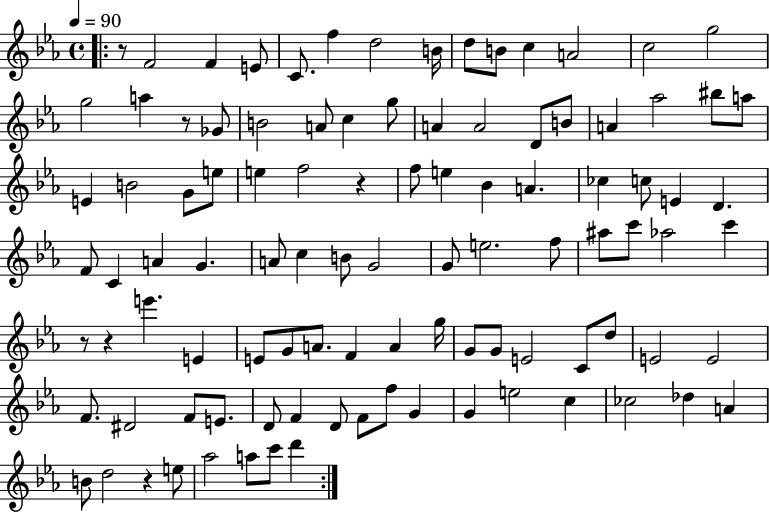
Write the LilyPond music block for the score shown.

{
  \clef treble
  \time 4/4
  \defaultTimeSignature
  \key ees \major
  \tempo 4 = 90
  \repeat volta 2 { \bar ".|:" r8 f'2 f'4 e'8 | c'8. f''4 d''2 b'16 | d''8 b'8 c''4 a'2 | c''2 g''2 | \break g''2 a''4 r8 ges'8 | b'2 a'8 c''4 g''8 | a'4 a'2 d'8 b'8 | a'4 aes''2 bis''8 a''8 | \break e'4 b'2 g'8 e''8 | e''4 f''2 r4 | f''8 e''4 bes'4 a'4. | ces''4 c''8 e'4 d'4. | \break f'8 c'4 a'4 g'4. | a'8 c''4 b'8 g'2 | g'8 e''2. f''8 | ais''8 c'''8 aes''2 c'''4 | \break r8 r4 e'''4. e'4 | e'8 g'8 a'8. f'4 a'4 g''16 | g'8 g'8 e'2 c'8 d''8 | e'2 e'2 | \break f'8. dis'2 f'8 e'8. | d'8 f'4 d'8 f'8 f''8 g'4 | g'4 e''2 c''4 | ces''2 des''4 a'4 | \break b'8 d''2 r4 e''8 | aes''2 a''8 c'''8 d'''4 | }
}